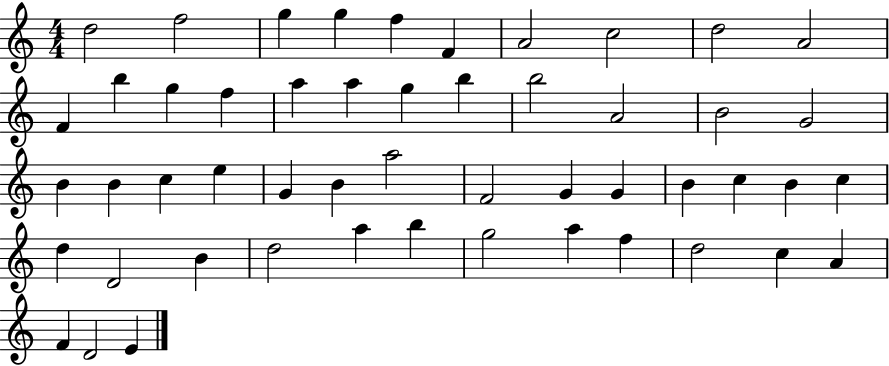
X:1
T:
M:4/4
L:1/8
K:C
d4 f4 | g2 g2 f2 F2 | A4 c4 | d4 A4 |
F2 b2 g2 f2 | a2 a2 g2 b2 | b4 A4 | B4 G4 |
B2 B2 c2 e2 | G2 B2 a4 | F4 G2 G2 | B2 c2 B2 c2 |
d2 D4 B2 | d4 a2 b2 | g4 a2 f2 | d4 c2 A2 |
F2 D4 E2 |]